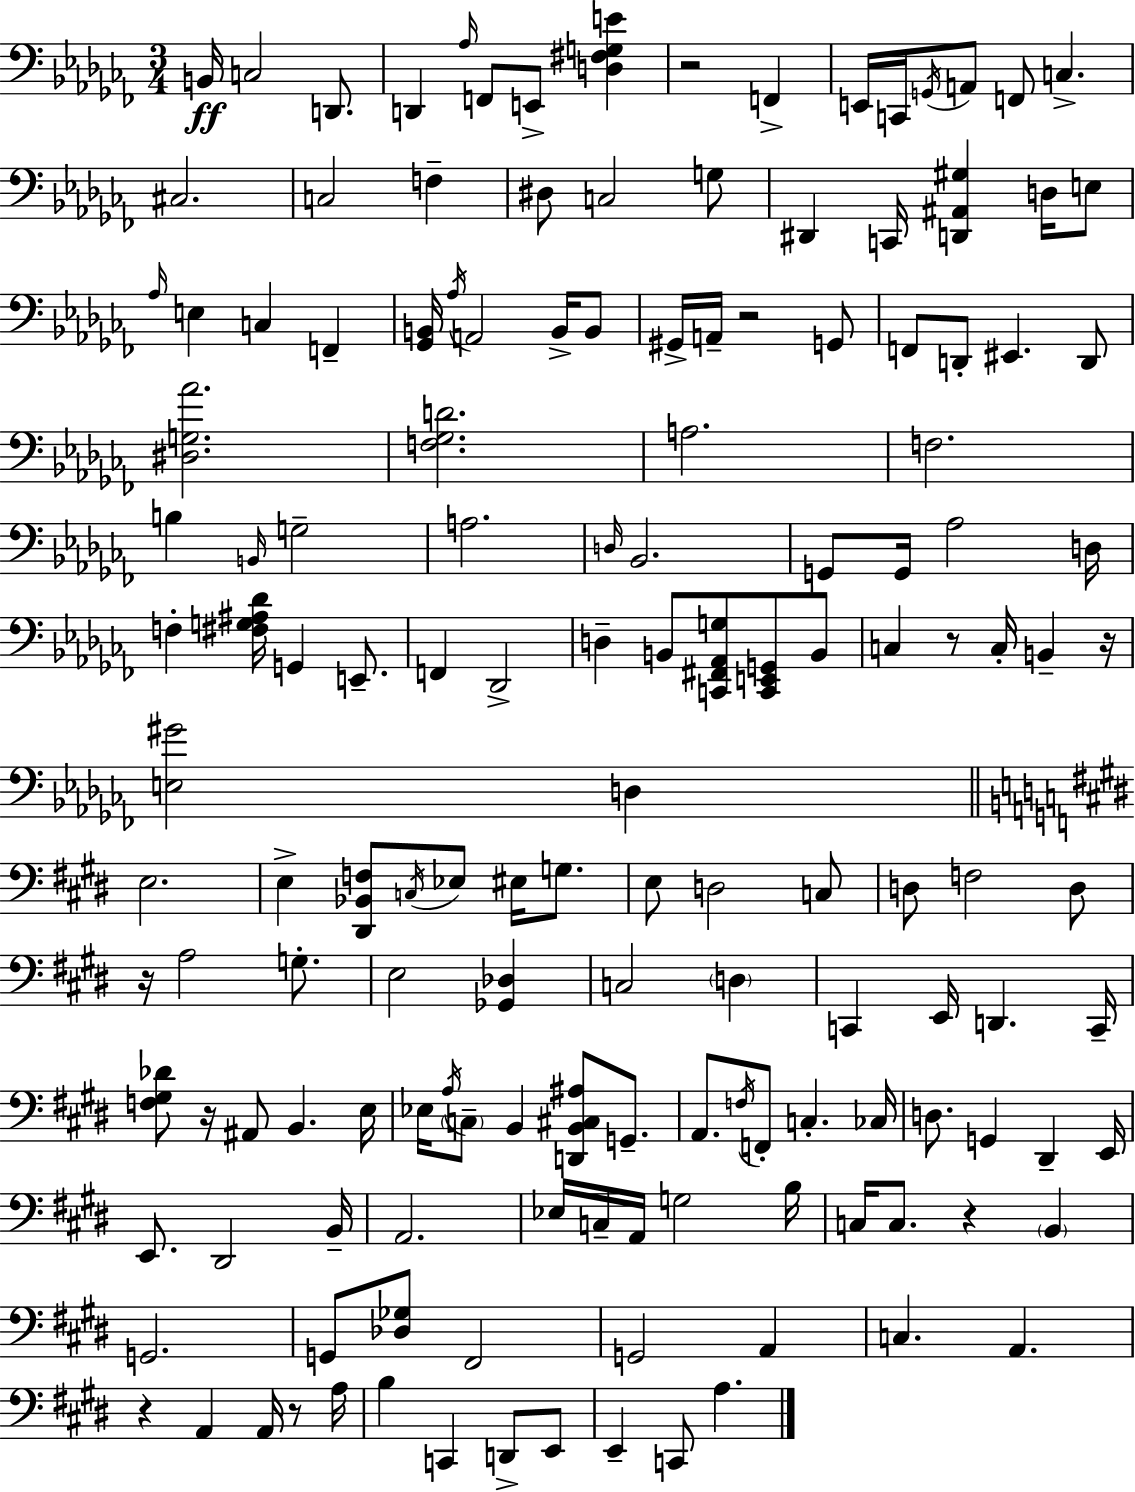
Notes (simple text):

B2/s C3/h D2/e. D2/q {Ab3/s} F2/e E2/e [D3,F#3,G3,E4]/q R/h F2/q E2/s C2/s {G2/s} A2/e F2/e C3/q. C#3/h. C3/h F3/q D#3/e C3/h G3/e D#2/q C2/s [D2,A#2,G#3]/q D3/s E3/e {Ab3/s} E3/q C3/q F2/q [Gb2,B2]/s {Ab3/s} A2/h B2/s B2/e G#2/s A2/s R/h G2/e F2/e D2/e E#2/q. D2/e [D#3,G3,Ab4]/h. [F3,Gb3,D4]/h. A3/h. F3/h. B3/q {B2/s} G3/h A3/h. {D3/s} Bb2/h. G2/e G2/s Ab3/h D3/s F3/q [F#3,G3,A#3,Db4]/s G2/q E2/e. F2/q Db2/h D3/q B2/e [C2,F#2,Ab2,G3]/e [C2,E2,G2]/e B2/e C3/q R/e C3/s B2/q R/s [E3,G#4]/h D3/q E3/h. E3/q [D#2,Bb2,F3]/e {C3/s} Eb3/e E#3/s G3/e. E3/e D3/h C3/e D3/e F3/h D3/e R/s A3/h G3/e. E3/h [Gb2,Db3]/q C3/h D3/q C2/q E2/s D2/q. C2/s [F3,G#3,Db4]/e R/s A#2/e B2/q. E3/s Eb3/s {A3/s} C3/e B2/q [D2,B2,C#3,A#3]/e G2/e. A2/e. {F3/s} F2/e C3/q. Cb3/s D3/e. G2/q D#2/q E2/s E2/e. D#2/h B2/s A2/h. Eb3/s C3/s A2/s G3/h B3/s C3/s C3/e. R/q B2/q G2/h. G2/e [Db3,Gb3]/e F#2/h G2/h A2/q C3/q. A2/q. R/q A2/q A2/s R/e A3/s B3/q C2/q D2/e E2/e E2/q C2/e A3/q.